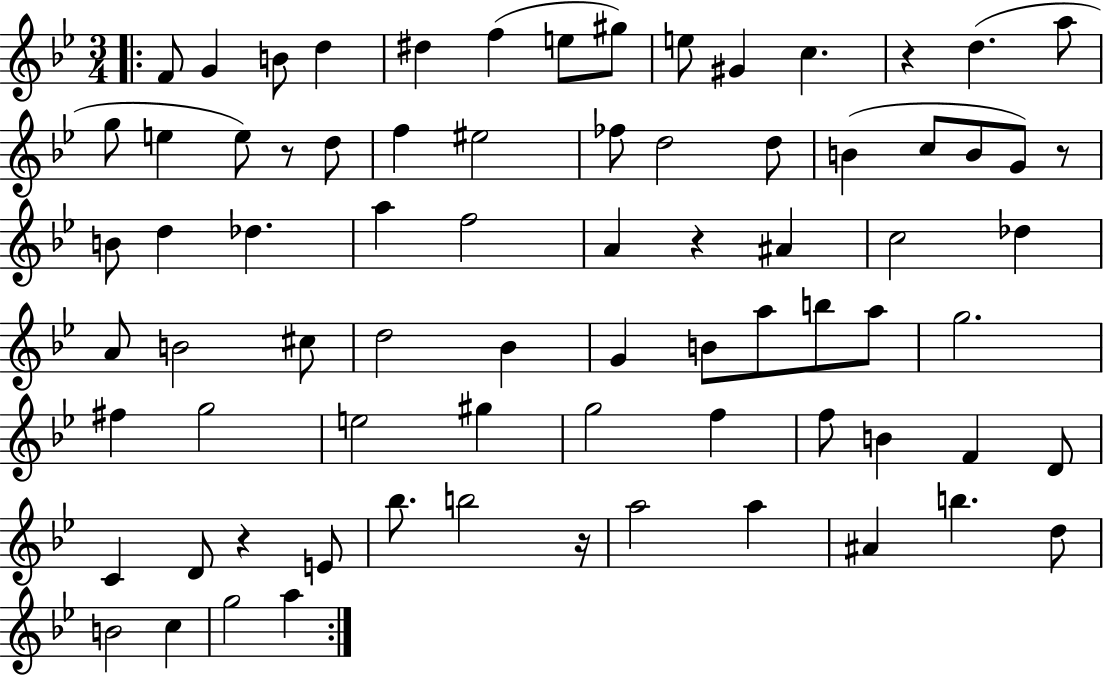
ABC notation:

X:1
T:
M:3/4
L:1/8
K:Bb
|: F G2 =B d2 | ^d2 (f2 =e ^g) | =e ^G2 c3 | z2 (d3 a |
g =e2 =e) z d | f2 ^e4 | _f d4 d | (=B2 c =B G) z |
=B d2 _d3 | a2 f4 | A2 z2 ^A2 | c4 _d2 |
A =B4 ^c | d4 B2 | G2 =B a =b a | g6 |
^f2 g4 | =e4 ^g2 | g4 f2 | f =B2 F2 D |
C2 D z2 =E | b3/2 =b4 z/2 | a4 a2 | ^A2 =b3 d |
=B4 c2 | g4 a2 :|